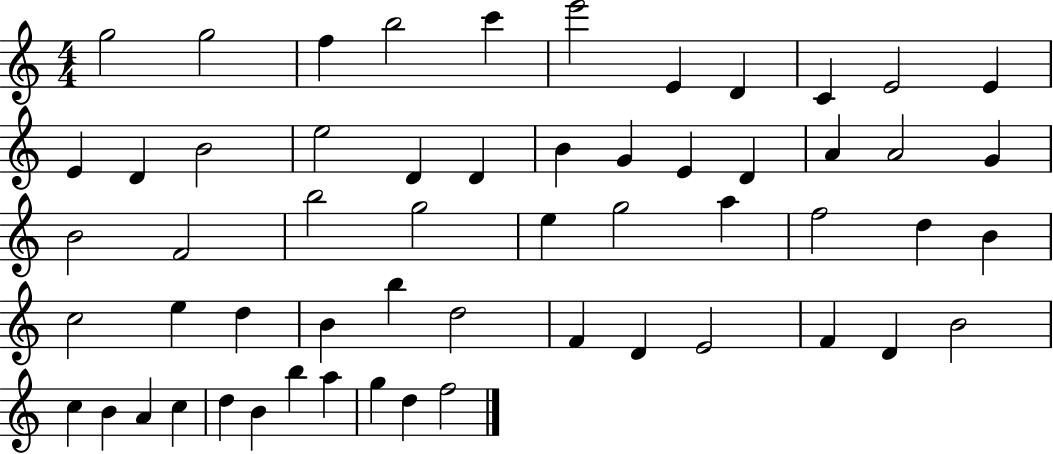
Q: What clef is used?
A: treble